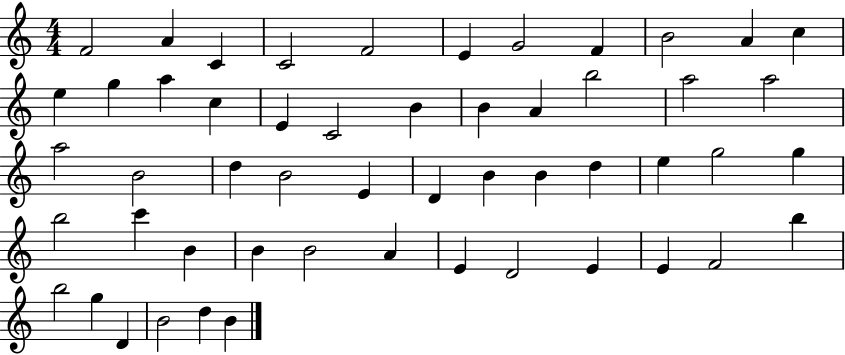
F4/h A4/q C4/q C4/h F4/h E4/q G4/h F4/q B4/h A4/q C5/q E5/q G5/q A5/q C5/q E4/q C4/h B4/q B4/q A4/q B5/h A5/h A5/h A5/h B4/h D5/q B4/h E4/q D4/q B4/q B4/q D5/q E5/q G5/h G5/q B5/h C6/q B4/q B4/q B4/h A4/q E4/q D4/h E4/q E4/q F4/h B5/q B5/h G5/q D4/q B4/h D5/q B4/q